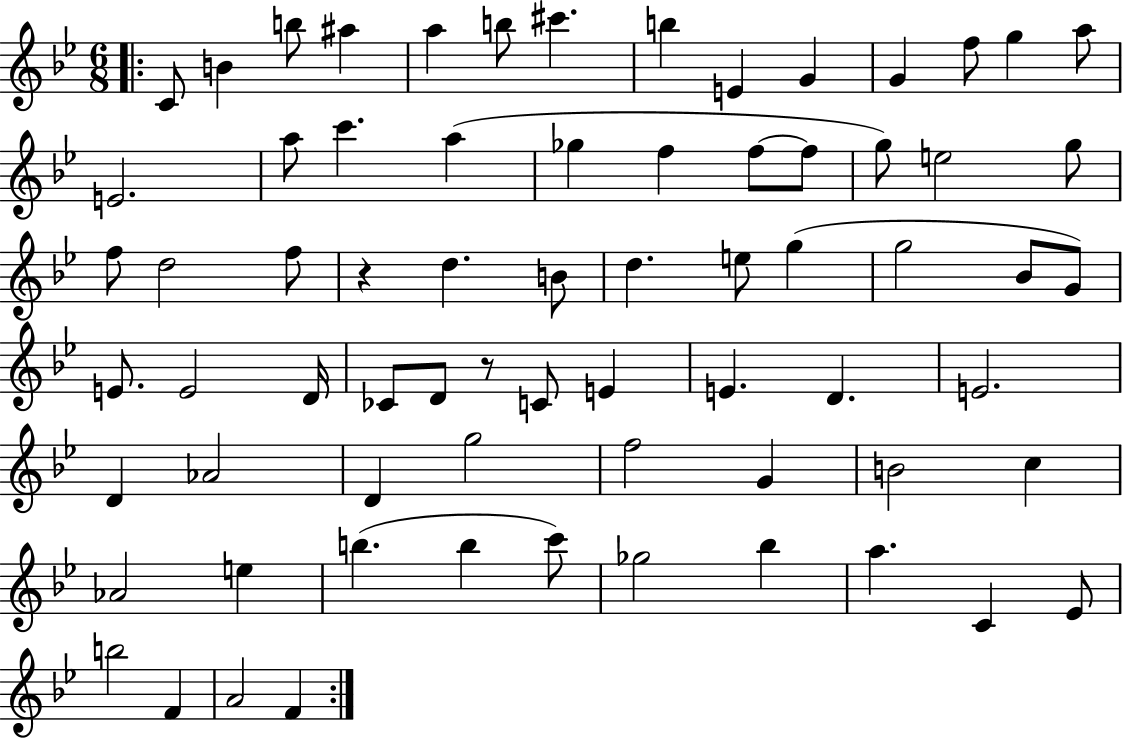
X:1
T:
M:6/8
L:1/8
K:Bb
|: C =B2 =b ^a2 | a2 =b ^c'3 | =b2 =E2 G2 | G2 f g2 a |
=E6 | a c'3 (a2 | _g2 f2 f- f | g) =e4 g |
f d4 f | z2 d3 =B | d3 =e (g2 | g4 B G) |
=E3/2 =E4 D/2 | _C D z =C =E2 | =E3 D3 | =E6 |
D2 _A4 | D2 g4 | f4 G2 | =B4 c2 |
_A4 =e2 | (=b3 =b2 c') | _g4 b2 | a3 C2 E |
=b4 F2 | A4 F2 :|